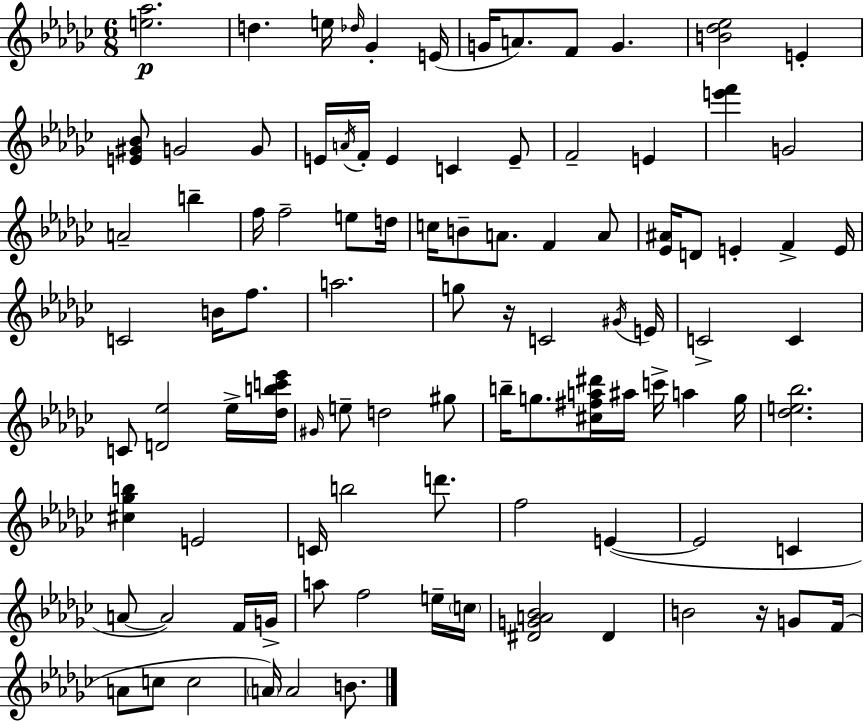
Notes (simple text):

[E5,Ab5]/h. D5/q. E5/s {Db5/s} Gb4/q E4/s G4/s A4/e. F4/e G4/q. [B4,Db5,Eb5]/h E4/q [E4,G#4,Bb4]/e G4/h G4/e E4/s {A4/s} F4/s E4/q C4/q E4/e F4/h E4/q [E6,F6]/q G4/h A4/h B5/q F5/s F5/h E5/e D5/s C5/s B4/e A4/e. F4/q A4/e [Eb4,A#4]/s D4/e E4/q F4/q E4/s C4/h B4/s F5/e. A5/h. G5/e R/s C4/h {G#4/s} E4/s C4/h C4/q C4/e [D4,Eb5]/h Eb5/s [Db5,B5,C6,Eb6]/s {G#4/s} E5/e D5/h G#5/e B5/s G5/e. [C#5,F#5,A5,D#6]/s A#5/s C6/s A5/q G5/s [Db5,E5,Bb5]/h. [C#5,Gb5,B5]/q E4/h C4/s B5/h D6/e. F5/h E4/q E4/h C4/q A4/e A4/h F4/s G4/s A5/e F5/h E5/s C5/s [D#4,G4,A4,Bb4]/h D#4/q B4/h R/s G4/e F4/s A4/e C5/e C5/h A4/s A4/h B4/e.